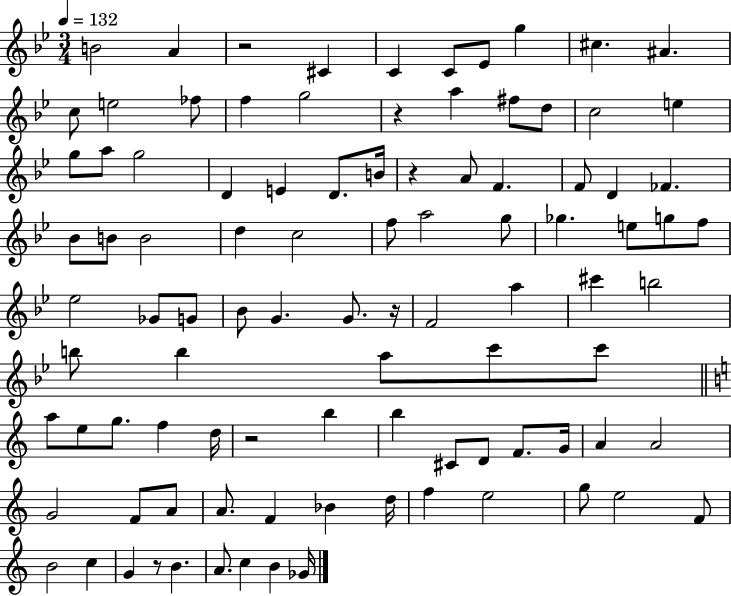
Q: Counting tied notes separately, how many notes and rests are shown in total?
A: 97